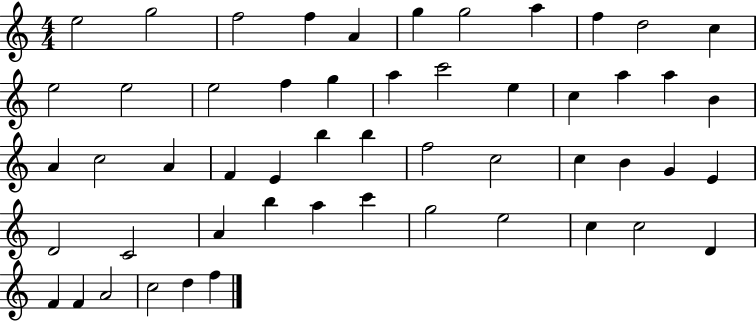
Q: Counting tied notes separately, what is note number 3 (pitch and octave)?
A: F5